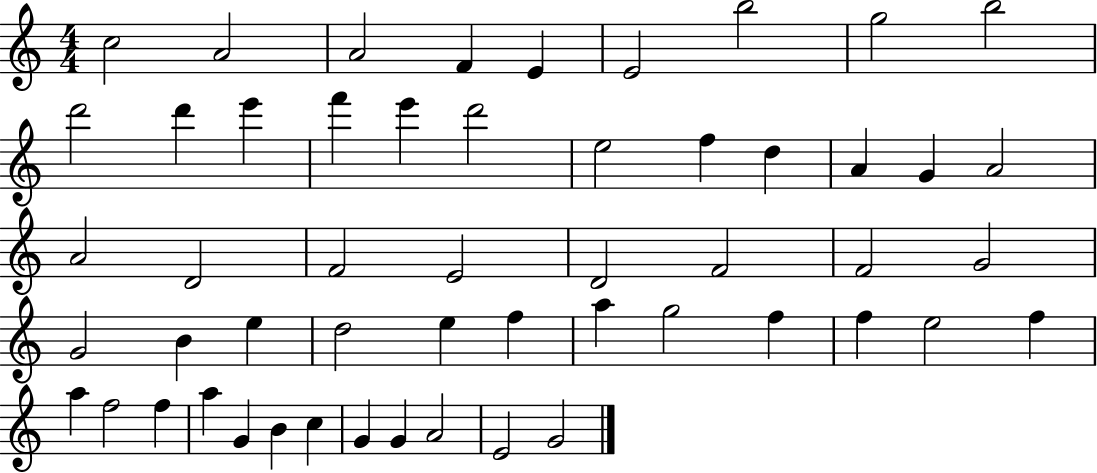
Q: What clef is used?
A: treble